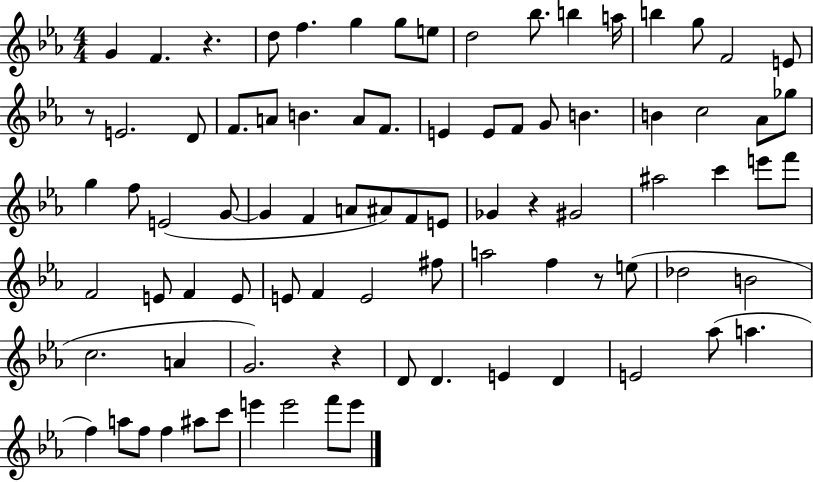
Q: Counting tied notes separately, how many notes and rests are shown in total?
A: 85